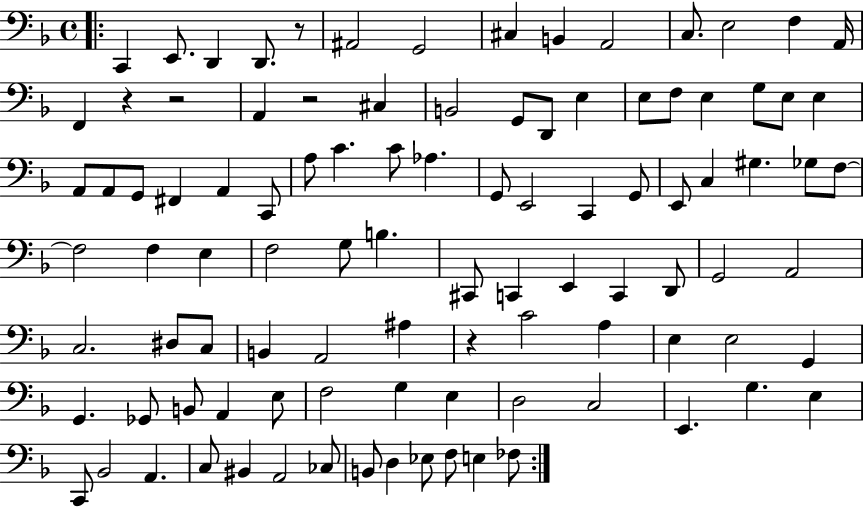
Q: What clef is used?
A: bass